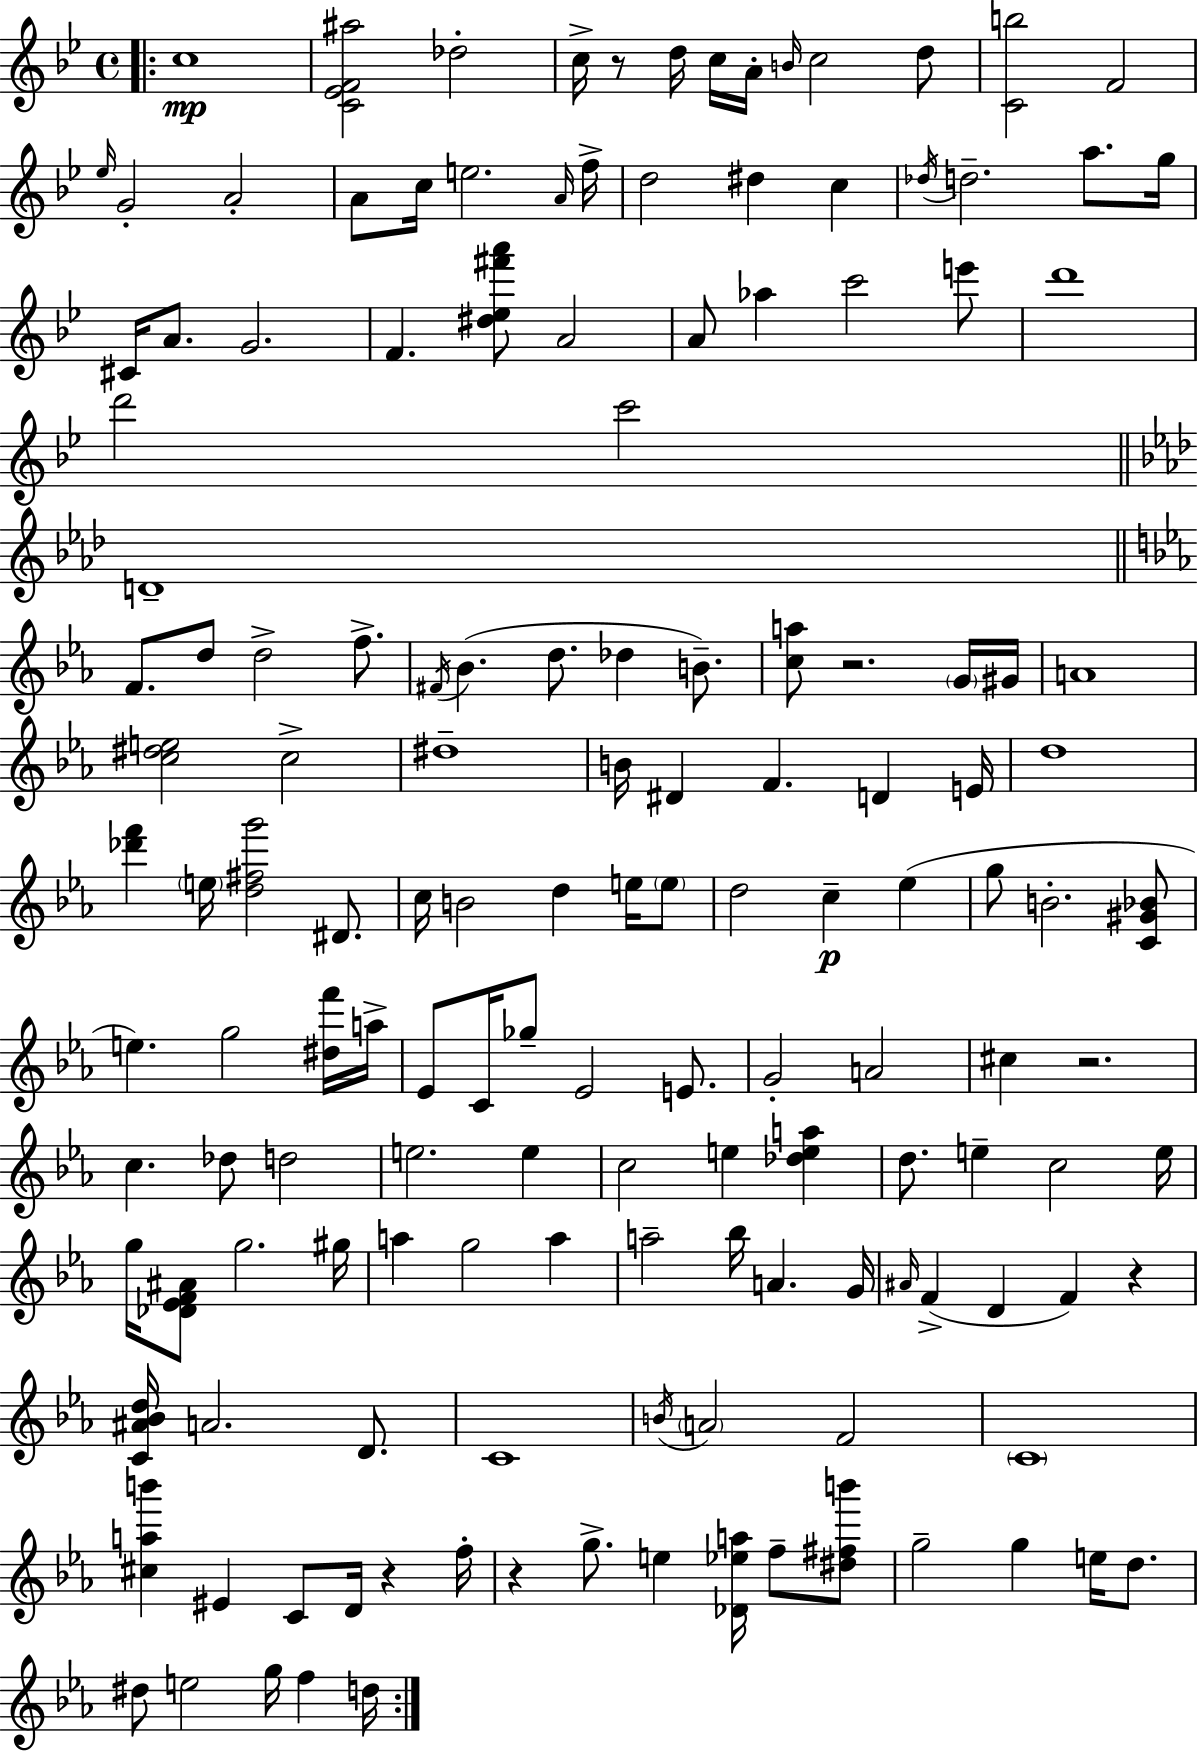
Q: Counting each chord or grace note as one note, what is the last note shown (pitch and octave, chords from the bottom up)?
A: D5